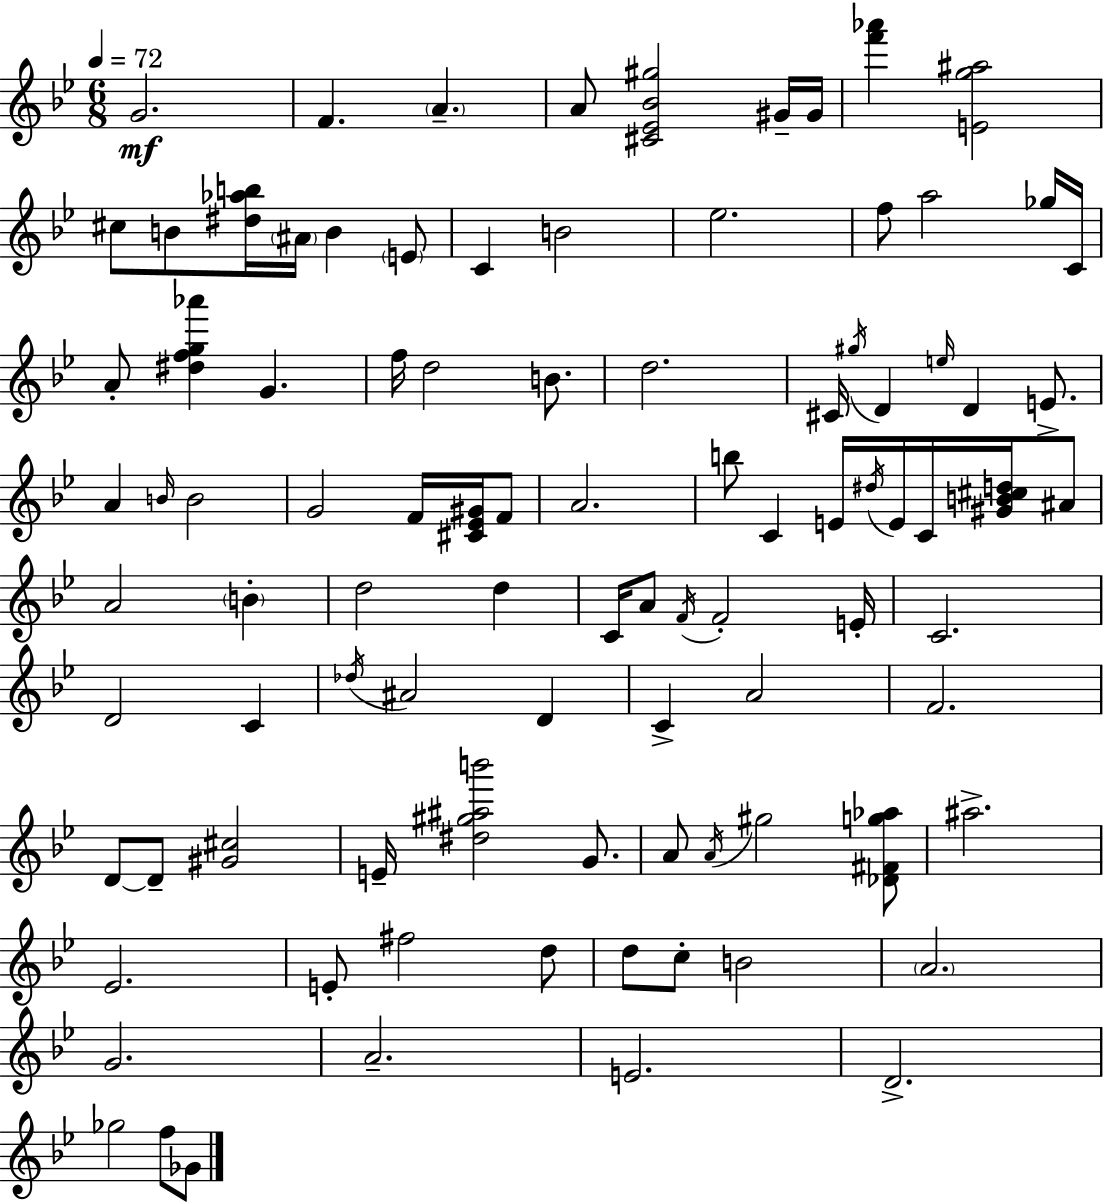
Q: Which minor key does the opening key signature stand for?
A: G minor